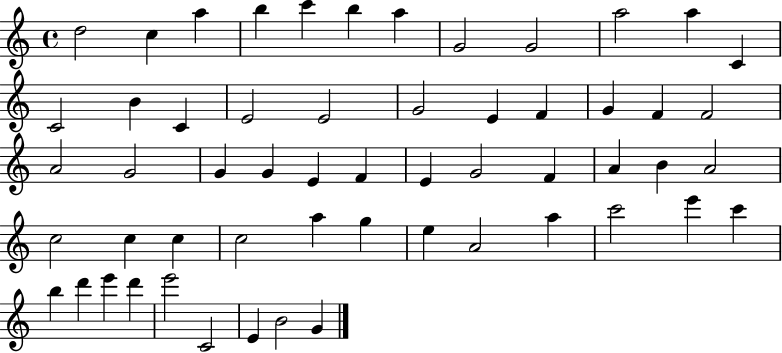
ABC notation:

X:1
T:
M:C
L:1/8
K:C
d4 c2 a2 | b2 c'2 b2 a2 | G4 G4 | a4 a2 C2 |
C4 B2 C2 | E4 E4 | G4 E2 F2 | G2 F2 F4 |
A4 G4 | G2 G2 E2 F2 | E2 G4 F2 | A2 B2 A4 |
c4 c2 c2 | c4 a2 g2 | e2 A4 a2 | c'4 e'2 c'2 |
b2 d'2 e'2 d'2 | e'4 C4 | E2 B4 G2 |]